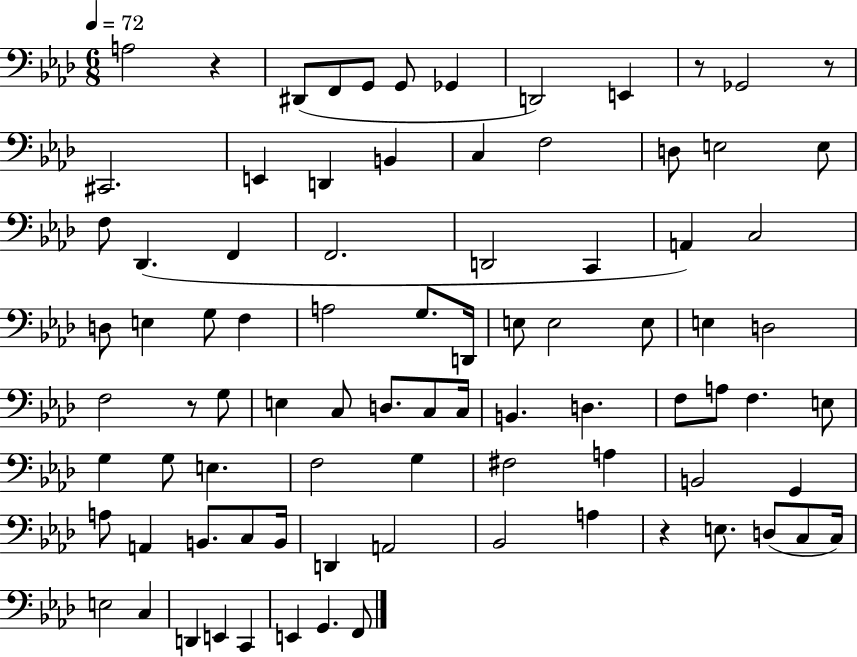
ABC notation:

X:1
T:
M:6/8
L:1/8
Q:1/4=72
K:Ab clef=bass
=A,4 z2 | (^D,, F,, G,, G,, _G,,2 | =D,,4) =E,,2 | z _G,,4 z |
^C,,6 | =E,,2 =D,,2 =B,,2 | C,2 F,4 | =D, =E,4 =E, |
F, (D,,3 F,,2 | F,,6 | =D,,4 C,,2 | =A,,2) C,4 |
=D, =E,2 G, F,2 | =A,4 G,3/2 =D,,/2 | =E, =E,4 =E, | =E,2 =D,4 |
F,4 z G, | =E,2 C, =D,3/2 C, C,/2 | =B,,3 =D,3 | F, =A, F,3 =E, |
G,2 G, =E,3 | F,4 G,2 | ^F,4 =A,2 | =B,,4 G,,2 |
=A, =A,,2 =B,,3/2 C, =B,,/2 | =D,,2 =A,,4 | B,,4 =A,2 | z2 =E,3/2 (=D, C, C,/2) |
=E,4 C,2 | =D,,2 =E,,2 C,,2 | =E,,2 G,,3 F,, |]